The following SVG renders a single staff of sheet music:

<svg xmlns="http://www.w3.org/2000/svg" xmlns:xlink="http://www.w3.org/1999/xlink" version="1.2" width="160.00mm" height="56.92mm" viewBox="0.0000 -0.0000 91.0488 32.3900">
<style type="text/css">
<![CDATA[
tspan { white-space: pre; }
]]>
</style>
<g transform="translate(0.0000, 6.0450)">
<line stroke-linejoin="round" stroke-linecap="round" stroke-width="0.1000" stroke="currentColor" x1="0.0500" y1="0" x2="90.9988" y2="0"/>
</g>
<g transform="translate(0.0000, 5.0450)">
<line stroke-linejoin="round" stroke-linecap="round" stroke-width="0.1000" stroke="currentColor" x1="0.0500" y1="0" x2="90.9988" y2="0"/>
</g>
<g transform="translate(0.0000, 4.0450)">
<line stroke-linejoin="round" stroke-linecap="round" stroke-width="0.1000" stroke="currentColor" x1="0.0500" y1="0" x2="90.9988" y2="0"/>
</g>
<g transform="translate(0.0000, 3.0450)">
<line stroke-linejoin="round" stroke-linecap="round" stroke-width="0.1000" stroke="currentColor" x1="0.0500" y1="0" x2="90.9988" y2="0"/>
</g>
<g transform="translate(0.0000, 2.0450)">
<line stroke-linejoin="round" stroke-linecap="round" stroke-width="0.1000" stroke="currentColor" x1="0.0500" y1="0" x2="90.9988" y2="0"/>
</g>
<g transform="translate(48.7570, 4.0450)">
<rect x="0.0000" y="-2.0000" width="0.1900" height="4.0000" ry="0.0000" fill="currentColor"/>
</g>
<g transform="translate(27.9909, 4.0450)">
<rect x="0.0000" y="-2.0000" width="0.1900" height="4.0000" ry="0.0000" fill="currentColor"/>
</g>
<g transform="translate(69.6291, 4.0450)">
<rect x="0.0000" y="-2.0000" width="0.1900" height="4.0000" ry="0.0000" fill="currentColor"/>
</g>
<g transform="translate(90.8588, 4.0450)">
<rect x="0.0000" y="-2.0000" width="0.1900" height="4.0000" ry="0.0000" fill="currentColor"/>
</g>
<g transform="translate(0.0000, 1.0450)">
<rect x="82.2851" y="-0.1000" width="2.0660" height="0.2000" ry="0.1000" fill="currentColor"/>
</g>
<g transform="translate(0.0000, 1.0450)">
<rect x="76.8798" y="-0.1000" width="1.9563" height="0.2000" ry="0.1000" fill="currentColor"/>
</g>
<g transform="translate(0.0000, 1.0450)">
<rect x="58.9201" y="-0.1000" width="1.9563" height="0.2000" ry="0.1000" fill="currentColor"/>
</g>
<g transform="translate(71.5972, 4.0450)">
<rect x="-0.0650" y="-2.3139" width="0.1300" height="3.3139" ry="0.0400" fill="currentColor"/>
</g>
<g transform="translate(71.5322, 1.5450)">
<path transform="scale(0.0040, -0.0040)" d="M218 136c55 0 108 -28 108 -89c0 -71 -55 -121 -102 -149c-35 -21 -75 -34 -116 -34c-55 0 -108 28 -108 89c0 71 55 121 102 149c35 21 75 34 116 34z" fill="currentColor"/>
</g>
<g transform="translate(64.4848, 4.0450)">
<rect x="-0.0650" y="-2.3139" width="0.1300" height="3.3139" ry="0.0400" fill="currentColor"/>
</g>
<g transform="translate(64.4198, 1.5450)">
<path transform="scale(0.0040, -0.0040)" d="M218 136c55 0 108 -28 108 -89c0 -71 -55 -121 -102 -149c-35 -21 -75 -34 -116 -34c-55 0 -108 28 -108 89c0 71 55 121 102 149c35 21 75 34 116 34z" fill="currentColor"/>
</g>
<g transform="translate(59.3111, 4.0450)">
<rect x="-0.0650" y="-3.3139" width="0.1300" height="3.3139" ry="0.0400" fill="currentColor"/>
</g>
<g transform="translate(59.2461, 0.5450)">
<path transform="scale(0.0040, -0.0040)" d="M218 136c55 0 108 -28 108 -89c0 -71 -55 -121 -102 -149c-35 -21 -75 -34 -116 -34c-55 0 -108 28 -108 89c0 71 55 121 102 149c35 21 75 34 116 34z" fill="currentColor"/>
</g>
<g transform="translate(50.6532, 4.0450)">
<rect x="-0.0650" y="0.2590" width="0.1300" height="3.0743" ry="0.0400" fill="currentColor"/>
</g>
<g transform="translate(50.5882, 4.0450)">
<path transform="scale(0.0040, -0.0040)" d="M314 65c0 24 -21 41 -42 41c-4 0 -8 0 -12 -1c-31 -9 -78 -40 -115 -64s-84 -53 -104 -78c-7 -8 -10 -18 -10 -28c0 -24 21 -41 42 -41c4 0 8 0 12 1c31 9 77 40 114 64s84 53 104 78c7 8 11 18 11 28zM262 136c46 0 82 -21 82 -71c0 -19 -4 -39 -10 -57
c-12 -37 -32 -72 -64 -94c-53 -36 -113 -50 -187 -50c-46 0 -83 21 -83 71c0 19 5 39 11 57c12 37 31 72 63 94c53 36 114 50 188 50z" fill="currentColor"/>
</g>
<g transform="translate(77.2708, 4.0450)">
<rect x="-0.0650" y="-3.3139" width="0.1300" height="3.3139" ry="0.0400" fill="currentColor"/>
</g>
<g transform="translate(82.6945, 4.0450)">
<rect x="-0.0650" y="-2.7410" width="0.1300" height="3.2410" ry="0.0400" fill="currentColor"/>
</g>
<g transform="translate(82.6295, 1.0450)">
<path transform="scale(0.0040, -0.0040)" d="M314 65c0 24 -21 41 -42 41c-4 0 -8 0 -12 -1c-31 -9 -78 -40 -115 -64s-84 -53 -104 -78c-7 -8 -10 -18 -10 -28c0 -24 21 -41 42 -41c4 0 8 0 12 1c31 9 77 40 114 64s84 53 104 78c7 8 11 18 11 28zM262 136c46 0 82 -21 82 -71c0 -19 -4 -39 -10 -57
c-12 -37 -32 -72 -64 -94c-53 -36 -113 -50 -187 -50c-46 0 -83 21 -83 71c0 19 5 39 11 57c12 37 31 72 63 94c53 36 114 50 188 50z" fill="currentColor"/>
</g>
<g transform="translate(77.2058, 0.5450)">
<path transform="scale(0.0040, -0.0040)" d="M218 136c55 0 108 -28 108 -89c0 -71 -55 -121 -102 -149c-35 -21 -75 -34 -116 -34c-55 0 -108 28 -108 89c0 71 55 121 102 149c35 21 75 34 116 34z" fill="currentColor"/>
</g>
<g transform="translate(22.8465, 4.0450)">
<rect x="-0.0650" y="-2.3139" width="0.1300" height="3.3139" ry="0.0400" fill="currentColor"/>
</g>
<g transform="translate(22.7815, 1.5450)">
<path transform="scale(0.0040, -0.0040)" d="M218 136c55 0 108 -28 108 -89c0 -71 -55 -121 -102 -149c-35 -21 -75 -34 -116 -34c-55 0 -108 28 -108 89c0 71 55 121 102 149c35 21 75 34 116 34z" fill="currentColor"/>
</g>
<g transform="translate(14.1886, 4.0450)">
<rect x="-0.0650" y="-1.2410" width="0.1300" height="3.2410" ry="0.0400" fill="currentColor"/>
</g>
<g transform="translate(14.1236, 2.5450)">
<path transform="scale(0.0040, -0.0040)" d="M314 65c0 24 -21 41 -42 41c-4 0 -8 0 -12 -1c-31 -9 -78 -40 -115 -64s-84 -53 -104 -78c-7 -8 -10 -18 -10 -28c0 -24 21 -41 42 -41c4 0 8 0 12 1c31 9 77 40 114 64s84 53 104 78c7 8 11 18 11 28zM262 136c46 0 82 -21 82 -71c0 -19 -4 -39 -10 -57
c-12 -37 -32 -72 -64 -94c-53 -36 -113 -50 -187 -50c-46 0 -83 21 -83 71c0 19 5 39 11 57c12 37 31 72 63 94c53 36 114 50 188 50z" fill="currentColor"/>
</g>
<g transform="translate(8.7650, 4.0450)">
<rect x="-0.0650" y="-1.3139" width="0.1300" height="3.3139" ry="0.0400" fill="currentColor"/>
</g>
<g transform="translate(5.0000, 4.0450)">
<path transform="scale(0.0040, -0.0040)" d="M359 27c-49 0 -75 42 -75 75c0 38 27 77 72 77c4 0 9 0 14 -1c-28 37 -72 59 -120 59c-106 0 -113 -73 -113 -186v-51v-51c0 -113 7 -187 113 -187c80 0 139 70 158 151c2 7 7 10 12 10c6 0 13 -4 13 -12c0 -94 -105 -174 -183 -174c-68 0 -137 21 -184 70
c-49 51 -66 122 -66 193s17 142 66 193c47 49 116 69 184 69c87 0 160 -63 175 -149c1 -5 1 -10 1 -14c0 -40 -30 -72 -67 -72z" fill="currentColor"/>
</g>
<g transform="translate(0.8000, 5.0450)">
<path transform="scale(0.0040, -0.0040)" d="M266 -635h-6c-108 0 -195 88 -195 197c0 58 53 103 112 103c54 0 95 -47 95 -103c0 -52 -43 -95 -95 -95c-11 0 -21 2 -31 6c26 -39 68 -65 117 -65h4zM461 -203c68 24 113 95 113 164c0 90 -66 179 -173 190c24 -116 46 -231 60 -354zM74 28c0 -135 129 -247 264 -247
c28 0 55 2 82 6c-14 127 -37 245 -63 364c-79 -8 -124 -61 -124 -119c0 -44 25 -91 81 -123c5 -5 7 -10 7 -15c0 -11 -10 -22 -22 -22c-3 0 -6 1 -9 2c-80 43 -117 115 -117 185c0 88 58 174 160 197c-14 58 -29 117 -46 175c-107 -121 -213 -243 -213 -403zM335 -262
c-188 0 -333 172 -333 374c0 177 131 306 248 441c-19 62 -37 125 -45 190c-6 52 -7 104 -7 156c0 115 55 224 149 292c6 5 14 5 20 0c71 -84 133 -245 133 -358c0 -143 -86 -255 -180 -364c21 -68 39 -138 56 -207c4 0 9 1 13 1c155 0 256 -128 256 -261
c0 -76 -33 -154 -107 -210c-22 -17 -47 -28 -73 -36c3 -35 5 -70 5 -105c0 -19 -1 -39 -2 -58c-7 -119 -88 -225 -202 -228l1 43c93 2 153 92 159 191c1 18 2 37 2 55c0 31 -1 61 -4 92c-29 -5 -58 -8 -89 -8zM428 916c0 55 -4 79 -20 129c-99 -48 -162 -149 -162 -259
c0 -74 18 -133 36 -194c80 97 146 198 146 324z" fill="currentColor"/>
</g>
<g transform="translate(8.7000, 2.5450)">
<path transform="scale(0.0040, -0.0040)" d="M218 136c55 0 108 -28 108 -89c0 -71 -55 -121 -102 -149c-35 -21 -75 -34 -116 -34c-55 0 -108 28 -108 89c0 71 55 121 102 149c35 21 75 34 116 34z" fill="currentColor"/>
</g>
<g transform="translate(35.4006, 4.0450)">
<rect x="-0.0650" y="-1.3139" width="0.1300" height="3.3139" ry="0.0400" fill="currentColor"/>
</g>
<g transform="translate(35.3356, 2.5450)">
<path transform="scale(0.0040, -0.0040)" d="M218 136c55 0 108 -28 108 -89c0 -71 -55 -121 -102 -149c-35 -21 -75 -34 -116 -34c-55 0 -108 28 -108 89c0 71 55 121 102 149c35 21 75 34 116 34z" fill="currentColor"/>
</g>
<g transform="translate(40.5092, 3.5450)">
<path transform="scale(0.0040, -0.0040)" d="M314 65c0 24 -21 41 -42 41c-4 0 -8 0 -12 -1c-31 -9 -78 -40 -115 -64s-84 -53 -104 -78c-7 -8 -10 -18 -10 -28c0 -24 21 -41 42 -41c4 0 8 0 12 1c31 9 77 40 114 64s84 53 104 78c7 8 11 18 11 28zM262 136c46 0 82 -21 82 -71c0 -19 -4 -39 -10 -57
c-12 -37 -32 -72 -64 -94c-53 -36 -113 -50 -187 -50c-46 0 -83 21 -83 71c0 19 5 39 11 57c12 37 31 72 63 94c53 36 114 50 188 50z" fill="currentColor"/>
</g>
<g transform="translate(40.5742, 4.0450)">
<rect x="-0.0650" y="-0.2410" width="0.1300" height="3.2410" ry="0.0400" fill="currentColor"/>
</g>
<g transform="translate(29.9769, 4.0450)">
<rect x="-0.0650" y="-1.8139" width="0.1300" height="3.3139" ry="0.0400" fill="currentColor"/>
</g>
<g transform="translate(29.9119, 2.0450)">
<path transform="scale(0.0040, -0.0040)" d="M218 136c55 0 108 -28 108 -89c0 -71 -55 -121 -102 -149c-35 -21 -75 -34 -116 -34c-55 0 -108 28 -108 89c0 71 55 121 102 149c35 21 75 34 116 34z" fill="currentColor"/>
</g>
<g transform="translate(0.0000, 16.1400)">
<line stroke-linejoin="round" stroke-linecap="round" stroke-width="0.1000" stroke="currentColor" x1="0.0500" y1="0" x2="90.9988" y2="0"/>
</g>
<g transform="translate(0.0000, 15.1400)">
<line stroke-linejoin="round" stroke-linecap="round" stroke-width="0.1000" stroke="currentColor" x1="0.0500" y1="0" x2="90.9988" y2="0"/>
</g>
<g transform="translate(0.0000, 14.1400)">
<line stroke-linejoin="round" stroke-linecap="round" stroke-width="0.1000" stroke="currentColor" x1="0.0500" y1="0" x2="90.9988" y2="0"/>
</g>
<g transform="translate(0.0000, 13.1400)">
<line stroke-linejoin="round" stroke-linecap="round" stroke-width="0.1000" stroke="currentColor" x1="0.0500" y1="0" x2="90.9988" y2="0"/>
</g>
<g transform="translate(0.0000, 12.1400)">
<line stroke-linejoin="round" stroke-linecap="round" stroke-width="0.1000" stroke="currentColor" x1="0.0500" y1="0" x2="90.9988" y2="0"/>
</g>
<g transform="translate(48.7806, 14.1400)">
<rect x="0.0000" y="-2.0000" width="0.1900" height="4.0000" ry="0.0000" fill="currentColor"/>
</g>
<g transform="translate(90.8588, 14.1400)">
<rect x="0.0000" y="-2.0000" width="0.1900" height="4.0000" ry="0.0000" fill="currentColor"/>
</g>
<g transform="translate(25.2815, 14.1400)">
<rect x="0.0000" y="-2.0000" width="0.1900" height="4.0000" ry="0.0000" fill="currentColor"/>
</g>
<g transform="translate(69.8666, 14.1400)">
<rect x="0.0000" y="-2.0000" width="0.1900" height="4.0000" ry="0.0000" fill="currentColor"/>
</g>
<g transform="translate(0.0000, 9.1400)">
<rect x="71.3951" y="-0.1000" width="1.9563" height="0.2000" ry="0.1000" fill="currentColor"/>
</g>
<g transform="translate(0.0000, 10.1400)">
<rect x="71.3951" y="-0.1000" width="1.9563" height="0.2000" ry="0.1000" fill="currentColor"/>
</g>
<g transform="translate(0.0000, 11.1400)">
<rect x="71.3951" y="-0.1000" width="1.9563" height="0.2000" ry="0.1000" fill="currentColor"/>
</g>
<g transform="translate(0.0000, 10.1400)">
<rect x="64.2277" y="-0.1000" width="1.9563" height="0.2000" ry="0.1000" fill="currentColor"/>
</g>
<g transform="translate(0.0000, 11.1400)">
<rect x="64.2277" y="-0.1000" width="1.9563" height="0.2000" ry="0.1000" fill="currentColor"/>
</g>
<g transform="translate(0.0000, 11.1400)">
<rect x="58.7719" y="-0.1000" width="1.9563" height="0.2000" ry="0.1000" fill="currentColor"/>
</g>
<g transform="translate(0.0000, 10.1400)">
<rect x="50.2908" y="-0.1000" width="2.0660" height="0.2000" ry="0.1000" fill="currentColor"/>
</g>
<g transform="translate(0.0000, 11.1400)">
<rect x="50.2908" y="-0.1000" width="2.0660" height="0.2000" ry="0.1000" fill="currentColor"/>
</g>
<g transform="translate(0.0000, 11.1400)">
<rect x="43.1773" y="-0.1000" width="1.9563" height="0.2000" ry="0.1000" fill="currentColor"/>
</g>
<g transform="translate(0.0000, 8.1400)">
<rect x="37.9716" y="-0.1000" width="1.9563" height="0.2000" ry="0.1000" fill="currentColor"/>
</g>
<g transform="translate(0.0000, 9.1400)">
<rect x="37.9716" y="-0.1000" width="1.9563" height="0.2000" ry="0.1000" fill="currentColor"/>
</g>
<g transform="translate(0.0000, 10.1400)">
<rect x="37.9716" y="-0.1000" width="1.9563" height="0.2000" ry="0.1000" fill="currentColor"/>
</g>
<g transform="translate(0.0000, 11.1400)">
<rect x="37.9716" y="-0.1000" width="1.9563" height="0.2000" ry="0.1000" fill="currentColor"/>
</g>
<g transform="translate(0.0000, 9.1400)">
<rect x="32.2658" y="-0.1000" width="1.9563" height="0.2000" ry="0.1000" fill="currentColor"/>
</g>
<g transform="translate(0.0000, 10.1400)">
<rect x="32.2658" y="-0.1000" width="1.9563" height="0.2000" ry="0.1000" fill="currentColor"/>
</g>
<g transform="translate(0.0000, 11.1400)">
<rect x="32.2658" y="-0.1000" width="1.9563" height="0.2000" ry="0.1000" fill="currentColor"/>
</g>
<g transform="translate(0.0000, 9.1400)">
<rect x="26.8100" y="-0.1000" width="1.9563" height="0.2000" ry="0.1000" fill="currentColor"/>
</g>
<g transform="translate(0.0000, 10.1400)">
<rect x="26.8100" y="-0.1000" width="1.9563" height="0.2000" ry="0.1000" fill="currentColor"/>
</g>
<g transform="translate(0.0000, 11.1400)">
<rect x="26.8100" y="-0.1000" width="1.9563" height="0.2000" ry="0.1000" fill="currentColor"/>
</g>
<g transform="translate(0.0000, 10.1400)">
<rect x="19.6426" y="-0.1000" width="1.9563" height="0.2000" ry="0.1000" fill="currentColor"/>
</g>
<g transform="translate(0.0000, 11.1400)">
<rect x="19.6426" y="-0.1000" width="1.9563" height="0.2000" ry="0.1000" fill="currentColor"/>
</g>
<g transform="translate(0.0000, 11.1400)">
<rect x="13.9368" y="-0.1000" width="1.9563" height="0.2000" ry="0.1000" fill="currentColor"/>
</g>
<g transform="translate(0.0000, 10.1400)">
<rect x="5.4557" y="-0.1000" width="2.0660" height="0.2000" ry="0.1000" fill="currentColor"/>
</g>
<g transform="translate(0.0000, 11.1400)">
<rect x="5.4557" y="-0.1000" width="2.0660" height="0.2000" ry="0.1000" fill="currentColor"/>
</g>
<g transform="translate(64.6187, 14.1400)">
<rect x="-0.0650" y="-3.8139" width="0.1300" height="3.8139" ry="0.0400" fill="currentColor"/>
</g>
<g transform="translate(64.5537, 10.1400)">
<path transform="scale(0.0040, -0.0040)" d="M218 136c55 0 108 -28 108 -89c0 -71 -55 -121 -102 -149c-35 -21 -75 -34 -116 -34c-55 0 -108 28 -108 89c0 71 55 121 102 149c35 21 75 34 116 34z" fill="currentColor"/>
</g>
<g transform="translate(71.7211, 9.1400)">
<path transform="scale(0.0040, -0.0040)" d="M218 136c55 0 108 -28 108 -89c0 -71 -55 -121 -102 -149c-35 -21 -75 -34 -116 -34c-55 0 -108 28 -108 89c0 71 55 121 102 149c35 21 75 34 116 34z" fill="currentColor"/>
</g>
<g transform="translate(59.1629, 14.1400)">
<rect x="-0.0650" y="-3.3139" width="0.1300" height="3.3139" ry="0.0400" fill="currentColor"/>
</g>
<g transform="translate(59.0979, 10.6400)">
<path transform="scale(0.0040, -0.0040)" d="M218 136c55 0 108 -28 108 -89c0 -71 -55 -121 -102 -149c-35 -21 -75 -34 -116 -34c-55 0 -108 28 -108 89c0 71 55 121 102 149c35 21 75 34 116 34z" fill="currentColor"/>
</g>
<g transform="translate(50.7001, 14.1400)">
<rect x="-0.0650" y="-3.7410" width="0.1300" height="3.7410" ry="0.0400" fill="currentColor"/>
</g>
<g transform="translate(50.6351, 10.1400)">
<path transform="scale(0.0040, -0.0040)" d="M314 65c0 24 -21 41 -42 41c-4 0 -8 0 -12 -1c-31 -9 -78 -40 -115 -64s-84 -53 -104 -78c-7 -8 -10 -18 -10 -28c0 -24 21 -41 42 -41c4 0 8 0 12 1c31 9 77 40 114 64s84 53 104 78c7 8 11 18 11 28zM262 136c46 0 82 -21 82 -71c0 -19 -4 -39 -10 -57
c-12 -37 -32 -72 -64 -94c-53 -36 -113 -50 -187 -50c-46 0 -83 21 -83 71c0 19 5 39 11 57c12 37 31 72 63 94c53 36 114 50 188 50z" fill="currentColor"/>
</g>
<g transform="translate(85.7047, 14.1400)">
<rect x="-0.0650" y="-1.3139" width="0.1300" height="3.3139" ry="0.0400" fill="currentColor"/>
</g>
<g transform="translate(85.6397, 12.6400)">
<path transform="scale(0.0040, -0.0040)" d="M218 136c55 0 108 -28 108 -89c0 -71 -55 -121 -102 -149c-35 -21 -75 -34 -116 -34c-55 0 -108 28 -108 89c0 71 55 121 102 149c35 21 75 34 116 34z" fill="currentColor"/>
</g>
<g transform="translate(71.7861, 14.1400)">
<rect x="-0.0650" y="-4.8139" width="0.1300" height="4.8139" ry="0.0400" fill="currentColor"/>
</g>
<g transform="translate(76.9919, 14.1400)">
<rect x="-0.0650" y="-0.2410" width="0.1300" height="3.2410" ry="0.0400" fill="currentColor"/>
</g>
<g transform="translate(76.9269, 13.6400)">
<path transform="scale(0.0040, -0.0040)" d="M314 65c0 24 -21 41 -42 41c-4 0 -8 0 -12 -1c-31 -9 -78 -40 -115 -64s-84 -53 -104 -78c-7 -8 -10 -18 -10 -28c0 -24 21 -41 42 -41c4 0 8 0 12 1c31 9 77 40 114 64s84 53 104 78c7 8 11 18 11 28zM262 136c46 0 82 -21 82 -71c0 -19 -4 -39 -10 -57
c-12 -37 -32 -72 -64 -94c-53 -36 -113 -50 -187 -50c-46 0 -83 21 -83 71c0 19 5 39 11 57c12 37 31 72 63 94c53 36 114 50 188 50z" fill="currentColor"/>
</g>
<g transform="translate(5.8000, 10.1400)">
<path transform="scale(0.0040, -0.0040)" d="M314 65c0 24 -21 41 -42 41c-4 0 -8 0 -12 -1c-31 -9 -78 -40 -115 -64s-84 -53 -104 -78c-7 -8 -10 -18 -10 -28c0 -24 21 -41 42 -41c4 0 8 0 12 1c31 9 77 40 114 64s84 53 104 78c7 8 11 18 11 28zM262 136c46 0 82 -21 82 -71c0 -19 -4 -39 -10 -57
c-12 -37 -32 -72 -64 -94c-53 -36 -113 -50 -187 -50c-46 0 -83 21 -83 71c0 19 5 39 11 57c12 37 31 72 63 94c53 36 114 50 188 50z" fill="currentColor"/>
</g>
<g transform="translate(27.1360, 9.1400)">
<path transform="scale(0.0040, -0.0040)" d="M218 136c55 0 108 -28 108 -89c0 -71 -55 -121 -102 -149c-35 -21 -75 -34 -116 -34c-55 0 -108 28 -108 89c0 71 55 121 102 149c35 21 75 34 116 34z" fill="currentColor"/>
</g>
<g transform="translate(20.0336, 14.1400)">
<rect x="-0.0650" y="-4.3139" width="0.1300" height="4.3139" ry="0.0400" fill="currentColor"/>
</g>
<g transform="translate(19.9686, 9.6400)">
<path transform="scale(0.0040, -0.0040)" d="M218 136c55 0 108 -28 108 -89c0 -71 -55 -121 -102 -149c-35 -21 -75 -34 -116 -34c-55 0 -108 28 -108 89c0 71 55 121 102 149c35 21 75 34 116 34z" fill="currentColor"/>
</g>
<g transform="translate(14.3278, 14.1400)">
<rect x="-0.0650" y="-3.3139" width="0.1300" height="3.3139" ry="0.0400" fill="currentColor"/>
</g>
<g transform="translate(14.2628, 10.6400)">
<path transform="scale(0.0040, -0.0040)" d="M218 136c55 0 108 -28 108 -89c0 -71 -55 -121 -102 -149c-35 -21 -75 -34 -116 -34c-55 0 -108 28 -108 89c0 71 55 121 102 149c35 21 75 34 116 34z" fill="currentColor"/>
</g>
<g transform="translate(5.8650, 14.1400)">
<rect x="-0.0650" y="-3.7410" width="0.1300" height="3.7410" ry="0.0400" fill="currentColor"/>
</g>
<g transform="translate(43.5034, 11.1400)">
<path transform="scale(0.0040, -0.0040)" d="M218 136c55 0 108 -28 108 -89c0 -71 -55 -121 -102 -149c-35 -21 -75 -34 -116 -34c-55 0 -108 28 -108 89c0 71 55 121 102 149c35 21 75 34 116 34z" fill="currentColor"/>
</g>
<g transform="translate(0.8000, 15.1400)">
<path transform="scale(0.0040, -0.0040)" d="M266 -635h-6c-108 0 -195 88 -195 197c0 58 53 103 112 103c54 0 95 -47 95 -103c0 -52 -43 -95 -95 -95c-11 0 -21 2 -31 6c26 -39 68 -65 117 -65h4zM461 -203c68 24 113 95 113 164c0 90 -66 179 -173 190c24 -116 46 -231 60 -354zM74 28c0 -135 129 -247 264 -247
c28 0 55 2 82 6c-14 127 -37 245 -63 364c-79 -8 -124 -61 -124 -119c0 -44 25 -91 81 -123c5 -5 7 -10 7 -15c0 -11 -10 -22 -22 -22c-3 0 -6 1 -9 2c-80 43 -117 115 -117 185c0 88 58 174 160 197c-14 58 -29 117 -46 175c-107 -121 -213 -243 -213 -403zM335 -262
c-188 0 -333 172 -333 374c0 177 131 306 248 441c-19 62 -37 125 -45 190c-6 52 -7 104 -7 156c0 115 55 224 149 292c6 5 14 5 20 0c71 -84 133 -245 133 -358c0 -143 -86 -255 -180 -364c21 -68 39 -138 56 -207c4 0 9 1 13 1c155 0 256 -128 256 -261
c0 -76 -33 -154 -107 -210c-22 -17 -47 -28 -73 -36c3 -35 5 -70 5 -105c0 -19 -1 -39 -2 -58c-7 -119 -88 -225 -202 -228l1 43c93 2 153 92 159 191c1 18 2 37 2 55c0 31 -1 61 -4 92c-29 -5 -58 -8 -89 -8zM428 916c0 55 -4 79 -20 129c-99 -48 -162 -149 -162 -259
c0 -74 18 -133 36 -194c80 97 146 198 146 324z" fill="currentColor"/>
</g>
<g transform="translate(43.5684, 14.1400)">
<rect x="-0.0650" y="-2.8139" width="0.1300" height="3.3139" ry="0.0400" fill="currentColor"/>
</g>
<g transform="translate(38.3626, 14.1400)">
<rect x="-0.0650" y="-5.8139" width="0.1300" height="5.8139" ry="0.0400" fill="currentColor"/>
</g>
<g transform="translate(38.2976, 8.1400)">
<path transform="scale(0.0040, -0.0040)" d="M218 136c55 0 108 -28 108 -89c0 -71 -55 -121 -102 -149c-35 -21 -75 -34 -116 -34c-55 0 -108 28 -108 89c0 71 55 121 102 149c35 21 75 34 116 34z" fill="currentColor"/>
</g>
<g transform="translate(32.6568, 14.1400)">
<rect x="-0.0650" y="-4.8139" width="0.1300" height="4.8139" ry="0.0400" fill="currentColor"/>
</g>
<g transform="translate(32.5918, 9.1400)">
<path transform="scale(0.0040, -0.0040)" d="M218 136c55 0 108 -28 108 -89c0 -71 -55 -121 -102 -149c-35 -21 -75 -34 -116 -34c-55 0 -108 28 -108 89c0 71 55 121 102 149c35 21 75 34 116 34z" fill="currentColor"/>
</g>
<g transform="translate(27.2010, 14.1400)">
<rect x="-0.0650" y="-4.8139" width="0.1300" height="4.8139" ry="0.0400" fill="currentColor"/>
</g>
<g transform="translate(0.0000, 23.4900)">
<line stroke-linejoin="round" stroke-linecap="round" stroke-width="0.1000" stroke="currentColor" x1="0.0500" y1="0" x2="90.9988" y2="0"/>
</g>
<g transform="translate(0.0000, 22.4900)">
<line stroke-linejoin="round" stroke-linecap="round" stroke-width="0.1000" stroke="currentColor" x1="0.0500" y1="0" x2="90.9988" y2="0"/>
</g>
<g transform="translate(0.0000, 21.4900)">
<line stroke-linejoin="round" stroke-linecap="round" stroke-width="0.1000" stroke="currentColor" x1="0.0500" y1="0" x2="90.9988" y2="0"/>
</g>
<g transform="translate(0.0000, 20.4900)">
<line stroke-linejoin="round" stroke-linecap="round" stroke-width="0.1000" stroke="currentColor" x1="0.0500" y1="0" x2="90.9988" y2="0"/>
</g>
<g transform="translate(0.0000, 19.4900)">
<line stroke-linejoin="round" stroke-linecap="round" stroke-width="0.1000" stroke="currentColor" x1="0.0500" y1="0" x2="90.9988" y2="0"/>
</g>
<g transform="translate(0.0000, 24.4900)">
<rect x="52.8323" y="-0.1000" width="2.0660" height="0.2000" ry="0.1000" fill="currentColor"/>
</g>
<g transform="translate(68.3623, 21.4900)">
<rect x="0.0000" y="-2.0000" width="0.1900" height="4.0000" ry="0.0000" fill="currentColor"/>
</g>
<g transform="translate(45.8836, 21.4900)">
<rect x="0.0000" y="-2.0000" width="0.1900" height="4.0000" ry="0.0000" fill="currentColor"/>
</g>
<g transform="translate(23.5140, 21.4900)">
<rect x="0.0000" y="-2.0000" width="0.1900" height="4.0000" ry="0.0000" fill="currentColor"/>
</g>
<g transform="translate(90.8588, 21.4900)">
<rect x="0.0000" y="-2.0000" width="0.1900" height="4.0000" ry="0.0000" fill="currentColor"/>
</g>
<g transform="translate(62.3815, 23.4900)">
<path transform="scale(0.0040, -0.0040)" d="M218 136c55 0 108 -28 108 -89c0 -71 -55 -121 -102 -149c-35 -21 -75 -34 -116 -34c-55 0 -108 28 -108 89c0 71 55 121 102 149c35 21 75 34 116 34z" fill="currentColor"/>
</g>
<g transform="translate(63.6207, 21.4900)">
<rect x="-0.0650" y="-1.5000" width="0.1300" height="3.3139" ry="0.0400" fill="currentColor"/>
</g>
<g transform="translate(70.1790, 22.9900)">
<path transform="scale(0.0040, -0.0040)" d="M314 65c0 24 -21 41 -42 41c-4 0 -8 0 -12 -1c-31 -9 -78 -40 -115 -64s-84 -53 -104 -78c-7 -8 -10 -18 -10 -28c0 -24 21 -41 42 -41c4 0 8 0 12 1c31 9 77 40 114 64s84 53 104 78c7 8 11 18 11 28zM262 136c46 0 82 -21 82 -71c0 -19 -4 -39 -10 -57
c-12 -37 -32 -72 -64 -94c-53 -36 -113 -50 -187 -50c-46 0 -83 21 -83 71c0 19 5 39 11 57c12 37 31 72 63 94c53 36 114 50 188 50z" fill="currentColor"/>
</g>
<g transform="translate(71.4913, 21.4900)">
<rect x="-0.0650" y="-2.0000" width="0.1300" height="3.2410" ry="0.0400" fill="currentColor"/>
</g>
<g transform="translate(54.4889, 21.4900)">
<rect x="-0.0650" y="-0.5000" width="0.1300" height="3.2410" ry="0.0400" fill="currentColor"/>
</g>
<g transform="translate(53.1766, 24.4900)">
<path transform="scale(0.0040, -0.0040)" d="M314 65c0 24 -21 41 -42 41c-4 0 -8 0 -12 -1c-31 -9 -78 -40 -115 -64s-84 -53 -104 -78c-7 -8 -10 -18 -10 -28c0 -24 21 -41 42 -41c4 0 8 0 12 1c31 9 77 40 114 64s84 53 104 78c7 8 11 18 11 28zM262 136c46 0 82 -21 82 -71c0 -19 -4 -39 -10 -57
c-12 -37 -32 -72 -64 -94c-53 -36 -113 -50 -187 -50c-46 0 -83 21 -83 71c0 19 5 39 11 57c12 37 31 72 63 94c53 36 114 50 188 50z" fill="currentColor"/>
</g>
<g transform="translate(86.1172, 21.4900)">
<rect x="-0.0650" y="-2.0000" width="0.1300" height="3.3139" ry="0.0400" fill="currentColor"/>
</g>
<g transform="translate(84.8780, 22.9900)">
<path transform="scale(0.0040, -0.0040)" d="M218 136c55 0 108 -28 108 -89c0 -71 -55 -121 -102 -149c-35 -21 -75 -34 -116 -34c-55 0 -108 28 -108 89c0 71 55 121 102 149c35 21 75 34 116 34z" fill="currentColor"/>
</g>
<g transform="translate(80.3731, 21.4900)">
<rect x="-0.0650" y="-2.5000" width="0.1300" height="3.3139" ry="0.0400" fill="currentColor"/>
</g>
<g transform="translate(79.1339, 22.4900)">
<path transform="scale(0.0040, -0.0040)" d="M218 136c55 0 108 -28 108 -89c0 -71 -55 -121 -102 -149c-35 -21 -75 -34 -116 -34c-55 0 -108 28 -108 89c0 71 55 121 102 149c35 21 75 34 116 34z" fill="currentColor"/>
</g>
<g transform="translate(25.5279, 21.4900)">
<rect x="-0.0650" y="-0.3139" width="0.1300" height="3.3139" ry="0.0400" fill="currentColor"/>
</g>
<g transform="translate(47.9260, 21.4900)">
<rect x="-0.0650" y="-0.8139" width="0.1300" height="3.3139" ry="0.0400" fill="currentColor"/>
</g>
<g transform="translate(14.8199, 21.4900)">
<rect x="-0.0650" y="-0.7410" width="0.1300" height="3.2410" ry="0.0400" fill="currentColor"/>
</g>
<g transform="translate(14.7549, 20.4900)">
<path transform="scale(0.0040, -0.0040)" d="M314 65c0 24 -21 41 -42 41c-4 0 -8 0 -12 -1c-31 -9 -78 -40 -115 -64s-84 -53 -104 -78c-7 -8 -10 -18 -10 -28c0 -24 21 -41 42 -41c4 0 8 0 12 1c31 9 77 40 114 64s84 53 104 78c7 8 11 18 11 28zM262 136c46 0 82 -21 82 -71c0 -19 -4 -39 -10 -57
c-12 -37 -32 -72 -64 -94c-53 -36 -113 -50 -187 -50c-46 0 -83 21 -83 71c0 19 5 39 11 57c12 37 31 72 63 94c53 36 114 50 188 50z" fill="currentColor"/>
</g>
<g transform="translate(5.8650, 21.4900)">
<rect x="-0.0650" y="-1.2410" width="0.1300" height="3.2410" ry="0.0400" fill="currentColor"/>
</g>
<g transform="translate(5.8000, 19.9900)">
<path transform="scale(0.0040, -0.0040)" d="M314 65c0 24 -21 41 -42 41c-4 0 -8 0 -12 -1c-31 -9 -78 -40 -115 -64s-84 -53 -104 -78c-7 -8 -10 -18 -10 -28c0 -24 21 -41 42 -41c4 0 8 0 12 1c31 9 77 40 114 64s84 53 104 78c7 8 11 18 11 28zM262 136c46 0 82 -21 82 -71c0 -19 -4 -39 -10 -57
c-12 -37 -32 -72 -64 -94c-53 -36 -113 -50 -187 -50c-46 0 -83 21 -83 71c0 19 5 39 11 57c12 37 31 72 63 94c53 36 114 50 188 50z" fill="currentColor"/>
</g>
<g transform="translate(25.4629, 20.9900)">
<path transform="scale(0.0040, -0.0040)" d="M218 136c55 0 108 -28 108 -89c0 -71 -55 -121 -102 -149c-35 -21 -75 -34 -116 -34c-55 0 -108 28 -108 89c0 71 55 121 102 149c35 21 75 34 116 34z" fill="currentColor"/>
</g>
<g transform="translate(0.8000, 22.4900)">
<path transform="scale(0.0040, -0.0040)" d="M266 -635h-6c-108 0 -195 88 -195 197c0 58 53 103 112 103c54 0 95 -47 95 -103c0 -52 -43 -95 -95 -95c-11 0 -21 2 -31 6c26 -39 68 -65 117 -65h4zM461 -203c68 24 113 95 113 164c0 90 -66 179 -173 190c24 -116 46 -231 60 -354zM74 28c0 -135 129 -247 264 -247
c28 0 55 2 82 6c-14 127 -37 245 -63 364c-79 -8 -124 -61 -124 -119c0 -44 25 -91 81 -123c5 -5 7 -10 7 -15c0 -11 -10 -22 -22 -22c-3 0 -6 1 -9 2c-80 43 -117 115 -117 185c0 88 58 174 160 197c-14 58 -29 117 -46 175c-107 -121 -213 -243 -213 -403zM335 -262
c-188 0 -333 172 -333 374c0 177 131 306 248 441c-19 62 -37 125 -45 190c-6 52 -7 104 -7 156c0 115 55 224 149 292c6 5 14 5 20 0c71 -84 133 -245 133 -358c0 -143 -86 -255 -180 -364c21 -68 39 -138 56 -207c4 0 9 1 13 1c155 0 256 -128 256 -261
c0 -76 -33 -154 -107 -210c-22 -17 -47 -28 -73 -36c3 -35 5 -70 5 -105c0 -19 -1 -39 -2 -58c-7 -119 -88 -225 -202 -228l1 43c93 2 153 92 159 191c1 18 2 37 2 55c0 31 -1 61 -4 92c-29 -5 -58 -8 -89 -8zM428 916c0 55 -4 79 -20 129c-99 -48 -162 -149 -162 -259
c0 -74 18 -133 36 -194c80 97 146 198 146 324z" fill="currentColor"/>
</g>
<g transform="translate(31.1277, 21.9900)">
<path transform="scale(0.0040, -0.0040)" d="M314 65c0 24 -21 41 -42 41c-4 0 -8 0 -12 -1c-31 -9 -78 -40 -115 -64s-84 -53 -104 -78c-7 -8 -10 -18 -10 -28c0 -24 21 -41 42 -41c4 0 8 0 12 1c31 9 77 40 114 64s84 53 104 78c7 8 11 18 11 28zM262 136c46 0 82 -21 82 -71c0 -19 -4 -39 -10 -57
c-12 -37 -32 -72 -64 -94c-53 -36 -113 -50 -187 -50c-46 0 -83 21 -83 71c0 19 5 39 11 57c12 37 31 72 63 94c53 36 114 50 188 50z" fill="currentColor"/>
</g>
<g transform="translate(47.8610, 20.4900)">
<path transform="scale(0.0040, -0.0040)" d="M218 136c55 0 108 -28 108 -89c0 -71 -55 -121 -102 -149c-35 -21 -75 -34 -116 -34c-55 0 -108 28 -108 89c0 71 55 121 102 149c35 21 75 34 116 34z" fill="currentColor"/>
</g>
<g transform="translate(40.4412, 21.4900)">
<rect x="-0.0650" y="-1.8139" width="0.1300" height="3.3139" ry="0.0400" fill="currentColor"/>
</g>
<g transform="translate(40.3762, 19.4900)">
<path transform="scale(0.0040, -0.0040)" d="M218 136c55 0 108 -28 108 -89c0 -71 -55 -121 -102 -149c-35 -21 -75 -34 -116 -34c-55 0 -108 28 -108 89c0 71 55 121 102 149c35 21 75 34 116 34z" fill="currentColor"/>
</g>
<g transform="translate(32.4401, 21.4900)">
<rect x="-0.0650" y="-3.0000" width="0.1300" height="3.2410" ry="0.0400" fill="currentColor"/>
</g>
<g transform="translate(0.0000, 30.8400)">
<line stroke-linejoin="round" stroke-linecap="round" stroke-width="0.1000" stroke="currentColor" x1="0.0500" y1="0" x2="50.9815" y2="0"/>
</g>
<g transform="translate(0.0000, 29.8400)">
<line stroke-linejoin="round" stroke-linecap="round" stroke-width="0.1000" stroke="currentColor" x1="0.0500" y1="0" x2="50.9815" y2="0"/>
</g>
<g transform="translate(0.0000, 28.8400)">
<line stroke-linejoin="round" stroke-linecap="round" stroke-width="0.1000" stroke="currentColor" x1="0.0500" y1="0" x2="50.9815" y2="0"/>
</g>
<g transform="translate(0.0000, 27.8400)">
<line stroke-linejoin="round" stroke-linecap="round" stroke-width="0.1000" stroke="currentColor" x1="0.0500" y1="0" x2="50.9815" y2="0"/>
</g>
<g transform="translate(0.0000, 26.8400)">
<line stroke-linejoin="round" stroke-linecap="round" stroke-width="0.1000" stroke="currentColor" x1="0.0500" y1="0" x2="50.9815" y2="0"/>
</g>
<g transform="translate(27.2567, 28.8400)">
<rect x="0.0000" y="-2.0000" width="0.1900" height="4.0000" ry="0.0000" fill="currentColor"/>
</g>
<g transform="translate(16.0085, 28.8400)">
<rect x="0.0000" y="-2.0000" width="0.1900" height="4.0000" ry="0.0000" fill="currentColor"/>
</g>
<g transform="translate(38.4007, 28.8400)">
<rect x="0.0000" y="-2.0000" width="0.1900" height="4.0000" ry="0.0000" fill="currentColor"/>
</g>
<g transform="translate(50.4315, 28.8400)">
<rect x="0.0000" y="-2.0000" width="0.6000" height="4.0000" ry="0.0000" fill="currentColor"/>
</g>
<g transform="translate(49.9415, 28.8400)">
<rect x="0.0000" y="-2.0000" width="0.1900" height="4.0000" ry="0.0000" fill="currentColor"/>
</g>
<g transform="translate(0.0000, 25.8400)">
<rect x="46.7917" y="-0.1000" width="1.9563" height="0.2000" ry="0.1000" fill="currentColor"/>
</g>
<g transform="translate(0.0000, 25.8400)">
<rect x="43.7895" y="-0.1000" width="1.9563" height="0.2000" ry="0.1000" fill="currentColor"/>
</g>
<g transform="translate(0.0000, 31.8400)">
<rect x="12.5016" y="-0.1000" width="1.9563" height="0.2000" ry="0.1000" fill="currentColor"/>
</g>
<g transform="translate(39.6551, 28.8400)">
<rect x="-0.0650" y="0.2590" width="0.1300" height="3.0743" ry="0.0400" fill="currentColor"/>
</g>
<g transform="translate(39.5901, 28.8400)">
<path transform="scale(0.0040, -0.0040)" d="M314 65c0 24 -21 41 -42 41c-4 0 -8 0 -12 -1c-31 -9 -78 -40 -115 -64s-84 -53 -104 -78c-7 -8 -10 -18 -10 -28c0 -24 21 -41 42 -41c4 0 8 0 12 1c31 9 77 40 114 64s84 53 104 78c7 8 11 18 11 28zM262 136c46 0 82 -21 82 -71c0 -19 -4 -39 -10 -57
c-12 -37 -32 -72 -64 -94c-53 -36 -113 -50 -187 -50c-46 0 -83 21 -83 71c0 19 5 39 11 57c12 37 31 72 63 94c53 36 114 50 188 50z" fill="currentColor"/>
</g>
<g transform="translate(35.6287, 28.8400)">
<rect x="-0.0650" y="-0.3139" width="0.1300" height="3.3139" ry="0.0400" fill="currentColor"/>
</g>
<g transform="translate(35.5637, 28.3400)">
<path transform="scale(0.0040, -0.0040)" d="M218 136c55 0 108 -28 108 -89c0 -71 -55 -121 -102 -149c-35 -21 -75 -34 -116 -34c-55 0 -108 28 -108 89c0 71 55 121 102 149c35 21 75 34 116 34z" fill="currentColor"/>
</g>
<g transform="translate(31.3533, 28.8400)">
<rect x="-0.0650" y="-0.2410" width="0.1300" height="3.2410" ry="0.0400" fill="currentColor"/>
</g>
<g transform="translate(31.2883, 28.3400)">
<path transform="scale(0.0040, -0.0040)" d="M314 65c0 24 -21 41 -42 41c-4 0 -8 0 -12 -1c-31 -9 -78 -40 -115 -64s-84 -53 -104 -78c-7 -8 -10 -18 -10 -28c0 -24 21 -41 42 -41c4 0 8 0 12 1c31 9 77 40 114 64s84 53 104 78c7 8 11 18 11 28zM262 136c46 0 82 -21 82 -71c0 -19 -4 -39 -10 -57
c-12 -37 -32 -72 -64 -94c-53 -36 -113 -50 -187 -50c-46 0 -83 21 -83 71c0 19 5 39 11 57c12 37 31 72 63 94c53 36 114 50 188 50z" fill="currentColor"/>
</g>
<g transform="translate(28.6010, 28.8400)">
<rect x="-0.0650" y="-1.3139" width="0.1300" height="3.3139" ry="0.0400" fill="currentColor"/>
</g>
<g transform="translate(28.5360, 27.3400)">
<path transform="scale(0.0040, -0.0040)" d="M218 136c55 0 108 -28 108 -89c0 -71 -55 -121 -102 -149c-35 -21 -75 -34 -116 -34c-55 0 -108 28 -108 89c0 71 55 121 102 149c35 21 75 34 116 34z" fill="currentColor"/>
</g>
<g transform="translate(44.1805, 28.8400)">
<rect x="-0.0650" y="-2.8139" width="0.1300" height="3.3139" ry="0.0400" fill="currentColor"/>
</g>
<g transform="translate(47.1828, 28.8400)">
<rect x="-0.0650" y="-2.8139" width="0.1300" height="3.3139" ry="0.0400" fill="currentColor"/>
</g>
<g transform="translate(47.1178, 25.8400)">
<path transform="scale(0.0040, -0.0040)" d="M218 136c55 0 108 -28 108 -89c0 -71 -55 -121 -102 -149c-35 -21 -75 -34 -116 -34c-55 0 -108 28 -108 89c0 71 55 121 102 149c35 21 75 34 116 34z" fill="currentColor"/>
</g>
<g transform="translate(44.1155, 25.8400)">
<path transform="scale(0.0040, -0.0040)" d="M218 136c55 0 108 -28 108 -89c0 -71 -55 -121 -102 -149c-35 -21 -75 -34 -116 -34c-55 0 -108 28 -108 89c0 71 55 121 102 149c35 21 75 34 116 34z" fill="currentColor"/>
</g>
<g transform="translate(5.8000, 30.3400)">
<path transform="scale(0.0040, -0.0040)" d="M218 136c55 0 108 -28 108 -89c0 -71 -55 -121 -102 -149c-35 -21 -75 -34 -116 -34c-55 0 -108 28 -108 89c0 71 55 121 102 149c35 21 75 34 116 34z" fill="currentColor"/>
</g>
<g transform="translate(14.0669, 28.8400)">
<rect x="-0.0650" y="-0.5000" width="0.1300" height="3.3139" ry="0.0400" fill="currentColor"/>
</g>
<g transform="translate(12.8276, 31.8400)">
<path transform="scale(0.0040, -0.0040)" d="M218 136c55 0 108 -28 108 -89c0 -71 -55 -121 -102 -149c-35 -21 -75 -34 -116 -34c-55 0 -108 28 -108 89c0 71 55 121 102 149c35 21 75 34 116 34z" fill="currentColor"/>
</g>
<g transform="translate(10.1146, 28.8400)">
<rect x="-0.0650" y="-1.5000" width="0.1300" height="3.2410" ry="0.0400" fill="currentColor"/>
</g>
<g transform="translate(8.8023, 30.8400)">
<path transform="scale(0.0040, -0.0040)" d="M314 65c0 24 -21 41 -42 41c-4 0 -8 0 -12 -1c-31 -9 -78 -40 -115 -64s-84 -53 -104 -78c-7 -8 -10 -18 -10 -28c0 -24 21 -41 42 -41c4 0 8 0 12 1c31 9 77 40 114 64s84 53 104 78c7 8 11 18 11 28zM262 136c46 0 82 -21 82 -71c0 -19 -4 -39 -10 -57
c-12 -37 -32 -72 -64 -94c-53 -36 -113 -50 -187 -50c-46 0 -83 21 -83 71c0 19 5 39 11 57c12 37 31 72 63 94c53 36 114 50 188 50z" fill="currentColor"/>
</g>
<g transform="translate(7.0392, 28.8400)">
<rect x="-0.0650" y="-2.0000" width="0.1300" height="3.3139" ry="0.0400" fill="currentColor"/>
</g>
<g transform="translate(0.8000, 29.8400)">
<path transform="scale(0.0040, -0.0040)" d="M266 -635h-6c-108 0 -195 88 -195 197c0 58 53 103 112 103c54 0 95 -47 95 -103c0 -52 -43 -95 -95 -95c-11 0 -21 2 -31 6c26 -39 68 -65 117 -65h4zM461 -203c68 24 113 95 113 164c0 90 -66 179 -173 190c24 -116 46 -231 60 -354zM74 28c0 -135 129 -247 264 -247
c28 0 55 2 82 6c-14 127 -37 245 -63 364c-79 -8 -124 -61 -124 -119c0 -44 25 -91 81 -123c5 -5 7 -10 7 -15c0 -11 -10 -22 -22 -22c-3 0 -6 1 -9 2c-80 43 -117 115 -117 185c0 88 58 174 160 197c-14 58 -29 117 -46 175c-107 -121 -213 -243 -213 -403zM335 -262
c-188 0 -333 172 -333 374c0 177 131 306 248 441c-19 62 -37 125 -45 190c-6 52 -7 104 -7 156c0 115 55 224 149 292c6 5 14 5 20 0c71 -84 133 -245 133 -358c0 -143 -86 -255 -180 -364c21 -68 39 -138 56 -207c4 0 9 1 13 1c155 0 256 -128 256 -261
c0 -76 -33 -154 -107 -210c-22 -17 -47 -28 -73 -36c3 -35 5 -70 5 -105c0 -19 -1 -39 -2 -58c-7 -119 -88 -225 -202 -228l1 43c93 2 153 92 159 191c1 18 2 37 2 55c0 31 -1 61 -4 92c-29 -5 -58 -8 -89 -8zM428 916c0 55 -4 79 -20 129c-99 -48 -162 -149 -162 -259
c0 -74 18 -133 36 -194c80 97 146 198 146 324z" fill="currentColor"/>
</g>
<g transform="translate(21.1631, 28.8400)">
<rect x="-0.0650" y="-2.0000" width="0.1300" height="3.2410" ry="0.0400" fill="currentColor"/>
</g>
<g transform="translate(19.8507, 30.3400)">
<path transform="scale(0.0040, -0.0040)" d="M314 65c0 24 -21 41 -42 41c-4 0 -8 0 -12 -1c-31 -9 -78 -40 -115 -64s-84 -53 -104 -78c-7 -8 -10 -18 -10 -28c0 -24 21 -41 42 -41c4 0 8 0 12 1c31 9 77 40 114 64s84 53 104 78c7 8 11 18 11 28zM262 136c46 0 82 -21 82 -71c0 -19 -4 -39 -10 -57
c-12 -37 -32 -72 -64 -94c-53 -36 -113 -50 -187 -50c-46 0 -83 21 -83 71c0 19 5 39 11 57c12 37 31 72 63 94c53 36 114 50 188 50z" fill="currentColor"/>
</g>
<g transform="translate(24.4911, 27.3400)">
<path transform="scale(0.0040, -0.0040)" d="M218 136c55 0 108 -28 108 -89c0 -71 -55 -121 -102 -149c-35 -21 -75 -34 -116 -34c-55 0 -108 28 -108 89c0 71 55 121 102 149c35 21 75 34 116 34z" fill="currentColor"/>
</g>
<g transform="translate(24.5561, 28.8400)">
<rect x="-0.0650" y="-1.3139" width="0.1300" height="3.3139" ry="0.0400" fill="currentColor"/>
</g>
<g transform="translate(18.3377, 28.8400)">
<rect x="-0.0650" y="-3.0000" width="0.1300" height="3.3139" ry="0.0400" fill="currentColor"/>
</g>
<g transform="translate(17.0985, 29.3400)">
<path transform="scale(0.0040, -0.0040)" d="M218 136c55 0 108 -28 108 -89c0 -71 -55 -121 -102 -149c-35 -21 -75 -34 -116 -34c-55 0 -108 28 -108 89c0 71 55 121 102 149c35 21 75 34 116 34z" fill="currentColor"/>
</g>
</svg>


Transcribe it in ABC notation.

X:1
T:
M:C
L:1/8
K:C
e2 e4 g2 | f2 e2 c4 | B4 b2 g2 | g2 b2 a4 |
c'4 b2 d'2 | e'2 e'2 g'2 a2 | c'4 b2 c'2 | e'2 c4 e2 |
e4 d4 | c2 A4 f2 | d2 C4 E2 | F4 G2 F2 |
F2 E4 C2 | A2 F4 e2 | e2 c4 c2 | B4 a2 a2 |]